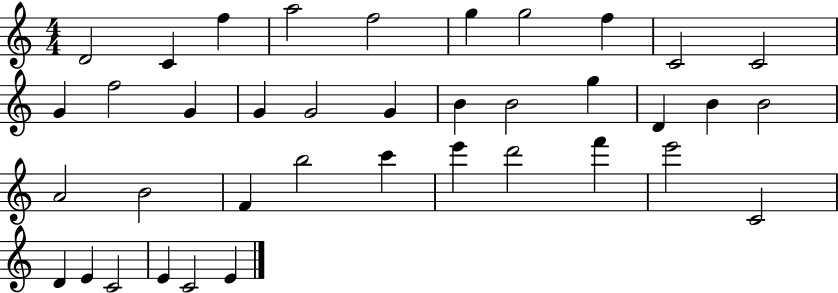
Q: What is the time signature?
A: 4/4